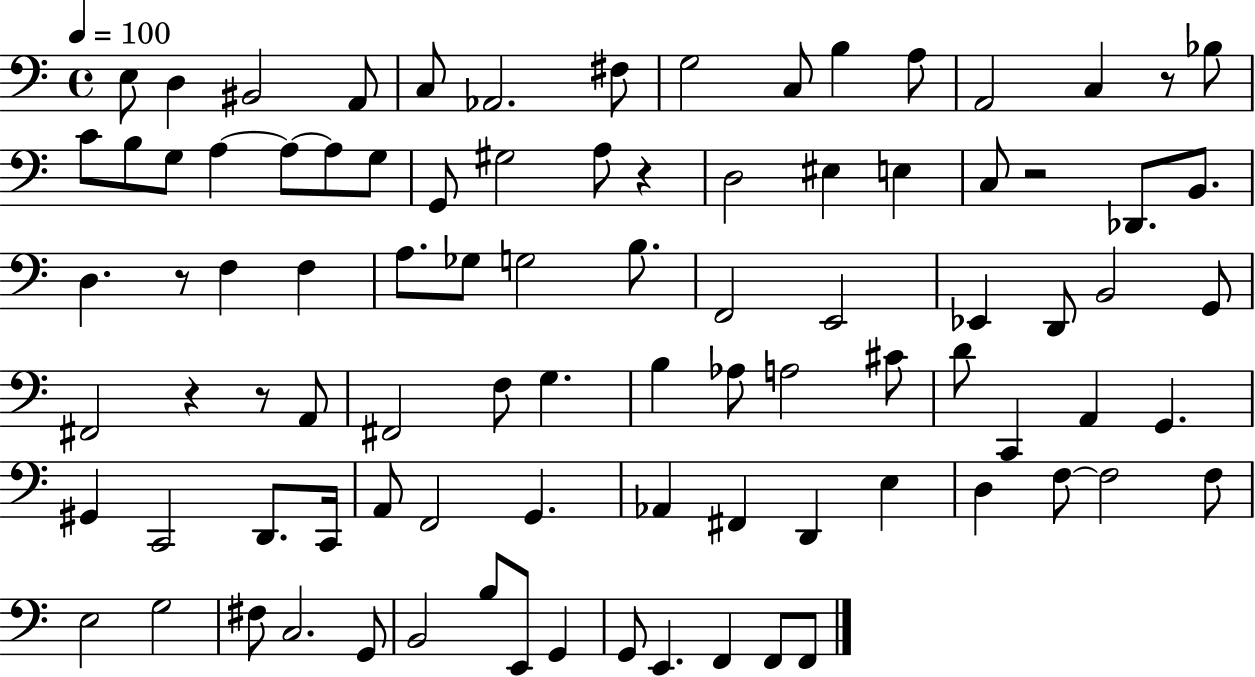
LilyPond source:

{
  \clef bass
  \time 4/4
  \defaultTimeSignature
  \key c \major
  \tempo 4 = 100
  e8 d4 bis,2 a,8 | c8 aes,2. fis8 | g2 c8 b4 a8 | a,2 c4 r8 bes8 | \break c'8 b8 g8 a4~ a8~ a8 g8 | g,8 gis2 a8 r4 | d2 eis4 e4 | c8 r2 des,8. b,8. | \break d4. r8 f4 f4 | a8. ges8 g2 b8. | f,2 e,2 | ees,4 d,8 b,2 g,8 | \break fis,2 r4 r8 a,8 | fis,2 f8 g4. | b4 aes8 a2 cis'8 | d'8 c,4 a,4 g,4. | \break gis,4 c,2 d,8. c,16 | a,8 f,2 g,4. | aes,4 fis,4 d,4 e4 | d4 f8~ f2 f8 | \break e2 g2 | fis8 c2. g,8 | b,2 b8 e,8 g,4 | g,8 e,4. f,4 f,8 f,8 | \break \bar "|."
}